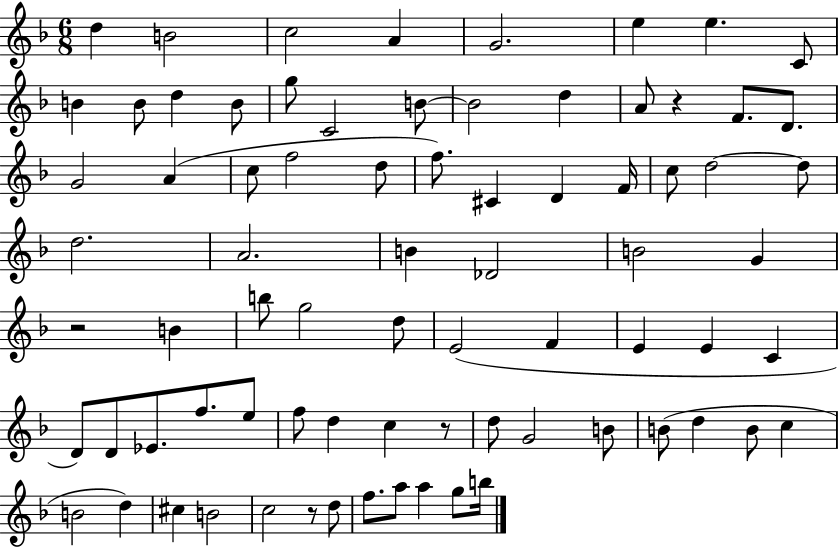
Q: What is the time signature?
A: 6/8